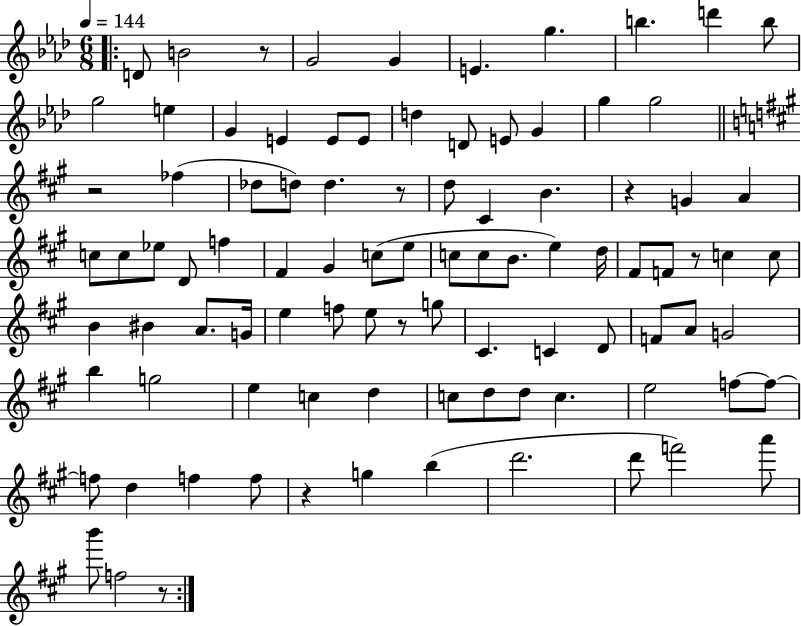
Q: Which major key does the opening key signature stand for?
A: Ab major